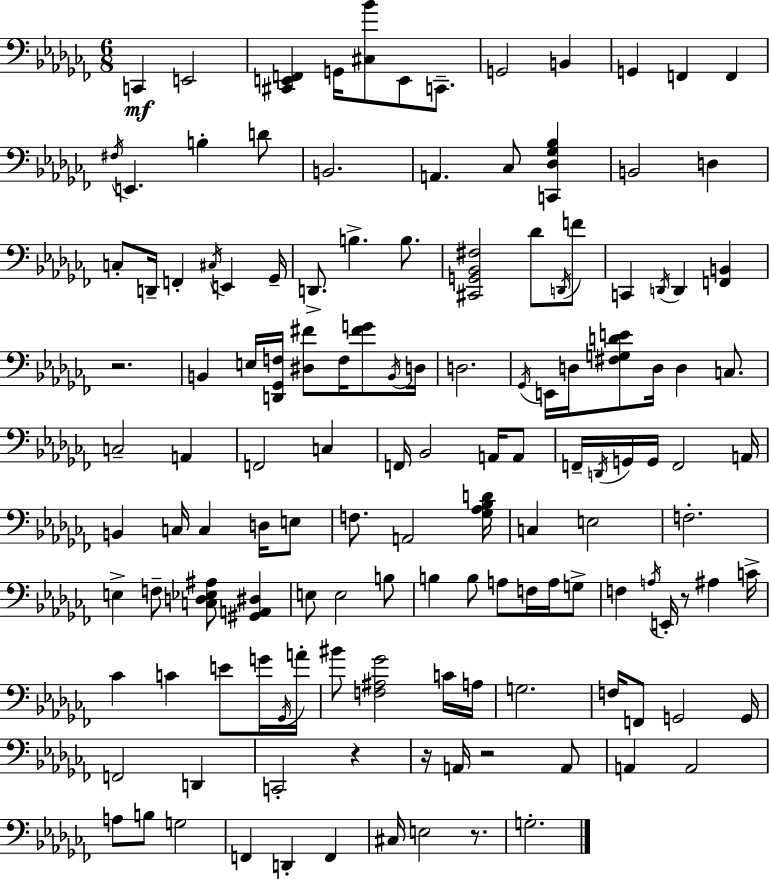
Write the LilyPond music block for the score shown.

{
  \clef bass
  \numericTimeSignature
  \time 6/8
  \key aes \minor
  c,4\mf e,2 | <cis, e, f,>4 g,16 <cis bes'>8 e,8 c,8.-- | g,2 b,4 | g,4 f,4 f,4 | \break \acciaccatura { fis16 } e,4. b4-. d'8 | b,2. | a,4. ces8 <c, des ges bes>4 | b,2 d4 | \break c8-. d,16-- f,4-. \acciaccatura { cis16 } e,4 ges,16-- | d,8.-> b4.-> b8. | <cis, g, bes, fis>2 des'8 \acciaccatura { d,16 } f'8 | c,4 \acciaccatura { d,16 } d,4 <f, b,>4 | \break r2. | b,4 e16 <d, ges, f>16 <dis fis'>8 f16 <fis' g'>8 \acciaccatura { b,16 } d16 | d2. | \acciaccatura { ges,16 } e,16 d16 <fis g d' e'>8 d16 d4 c8. | \break c2-- a,4 | f,2 c4 | f,16 bes,2 a,16 a,8 | f,16-- \acciaccatura { d,16 } g,16 g,16 f,2 a,16 | \break b,4 c16 c4 d16 e8 | f8. a,2 <ges aes bes d'>16 | c4 e2 | f2.-. | \break e4-> f8-- <c d ees ais>8 <gis, a, dis>4 | e8 e2 b8 | b4 b8 a8 f16 a16 g8-> | f4 \acciaccatura { a16 } e,16-. r8 ais4 c'16-> | \break ces'4 c'4 e'8 g'16 \acciaccatura { ges,16 } a'16-. | bis'8 <f ais ges'>2 c'16 a16 | g2. | f16 f,8 g,2 g,16 | \break f,2 d,4 | c,2-. r4 | r16 a,16 r2 a,8 | a,4 a,2 | \break a8 b8 g2 | f,4 d,4-. f,4 | cis16 e2 r8. | g2.-. | \break \bar "|."
}